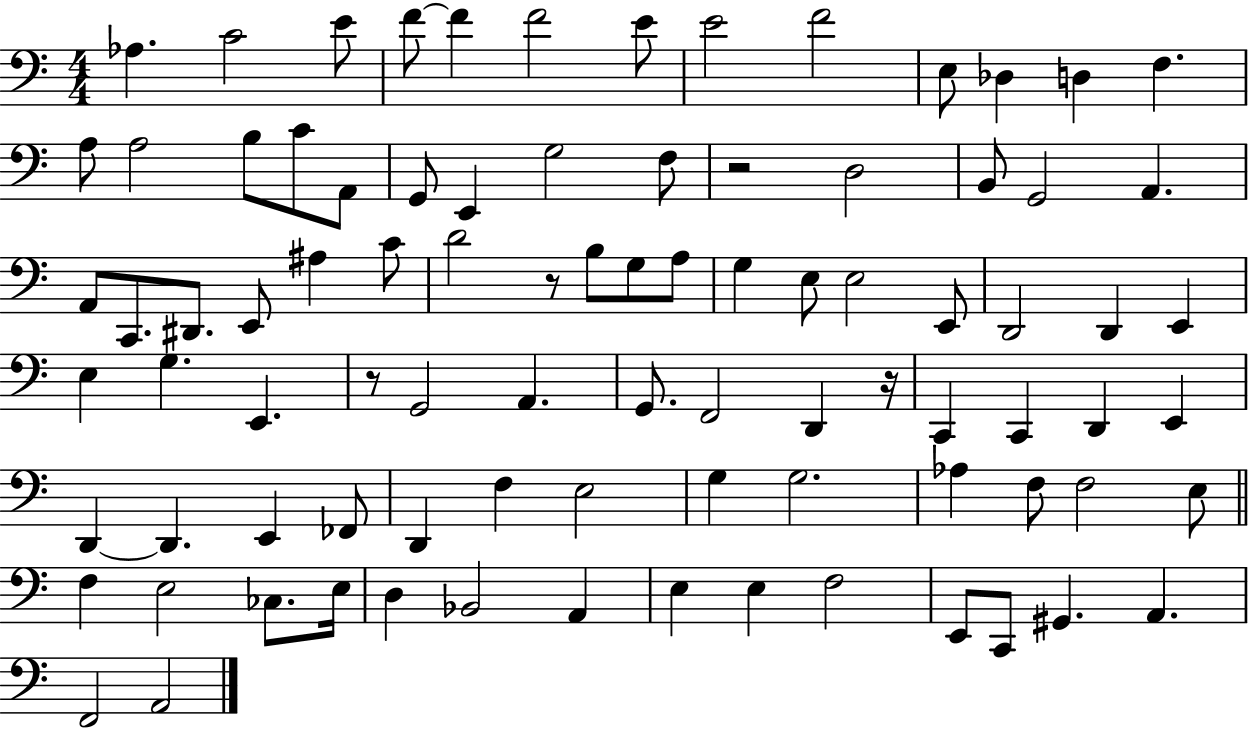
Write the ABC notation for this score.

X:1
T:
M:4/4
L:1/8
K:C clef=bass
_A,3 C4 E | F- F2 F4 E | E4 F4 | E, _D,2 =D,2 F,3 |
A, A,4 B, C A,, | G,, E,,2 G,4 F, | z4 D,4 | B,, G,,4 A,,3 |
A,, C,,3/2 ^D,,3/2 E,, ^A,2 C | D4 z B, G, A, | G,2 E, E,4 E,, | D,,4 D,,2 E,,2 |
E,2 G,3 E,,3 | z G,,4 A,,3 | G,,3/2 F,,4 D,,2 z/2 | C,,2 C,,2 D,,2 E,,2 |
D,,2- D,,3 E,,2 _F,, | D,,2 F,2 E,4 | G,2 G,6 | _A,2 F, F,4 E, ||
K:C clef=bass
F,2 E,4 _C,3/2 E,/2 | D,2 _B,,4 A,,2 | E,2 E,2 F,4 | E,, C,, ^G,,3 A,,3 |
F,,4 A,,4 |]